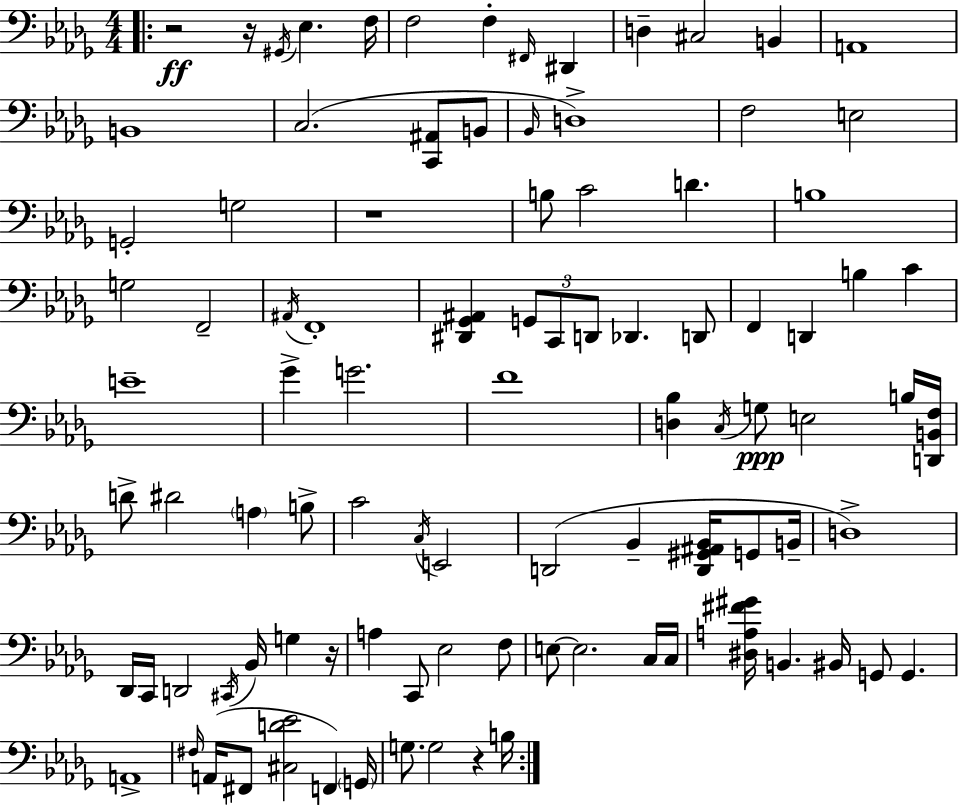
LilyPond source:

{
  \clef bass
  \numericTimeSignature
  \time 4/4
  \key bes \minor
  \repeat volta 2 { \bar ".|:" r2\ff r16 \acciaccatura { gis,16 } ees4. f16 | f2 f4-. \grace { fis,16 } dis,4 | d4-- cis2 b,4 | a,1 | \break b,1 | c2.( <c, ais,>8 b,8 | \grace { bes,16 }) d1-> | f2 e2 | \break g,2-. g2 | r1 | b8 c'2 d'4. | b1 | \break g2 f,2-- | \acciaccatura { ais,16 } f,1-. | <dis, ges, ais,>4 \tuplet 3/2 { g,8 c,8 d,8 } des,4. d,8 | f,4 d,4 b4 c'4 | \break e'1-- | ges'4-> g'2. | f'1 | <d bes>4 \acciaccatura { c16 } g8\ppp e2 b16 <d, b, f>16 | \break d'8-> dis'2 \parenthesize a4 b8-> | c'2 \acciaccatura { c16 } e,2 | d,2( bes,4-- <d, gis, ais, bes,>16 g,8 b,16-- | d1->) | \break des,16 c,16 d,2 \acciaccatura { cis,16 } bes,16 g4 r16 | a4 c,8 ees2 f8 | e8~ e2. c16 c16 | <dis a fis' gis'>16 b,4. bis,16 g,8 g,4. | \break a,1-> | \grace { fis16 } a,16( fis,8 <cis d' ees'>2 f,4) \parenthesize g,16 | g8. g2 r4 b16 | }
}